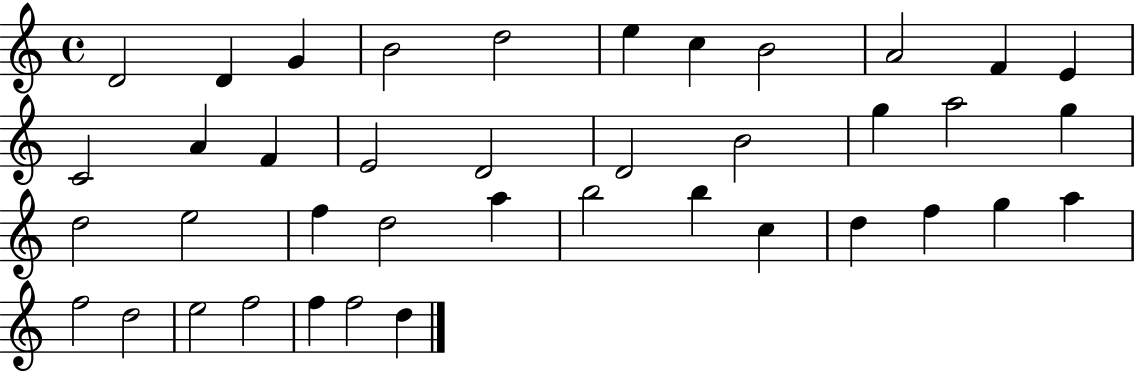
{
  \clef treble
  \time 4/4
  \defaultTimeSignature
  \key c \major
  d'2 d'4 g'4 | b'2 d''2 | e''4 c''4 b'2 | a'2 f'4 e'4 | \break c'2 a'4 f'4 | e'2 d'2 | d'2 b'2 | g''4 a''2 g''4 | \break d''2 e''2 | f''4 d''2 a''4 | b''2 b''4 c''4 | d''4 f''4 g''4 a''4 | \break f''2 d''2 | e''2 f''2 | f''4 f''2 d''4 | \bar "|."
}